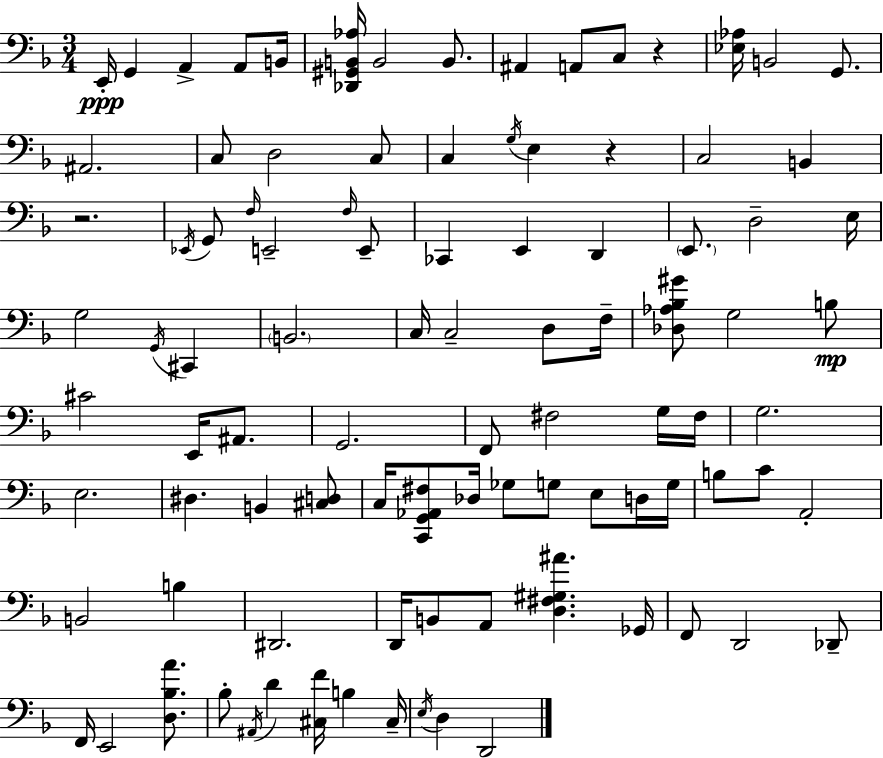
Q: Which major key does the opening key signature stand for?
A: F major